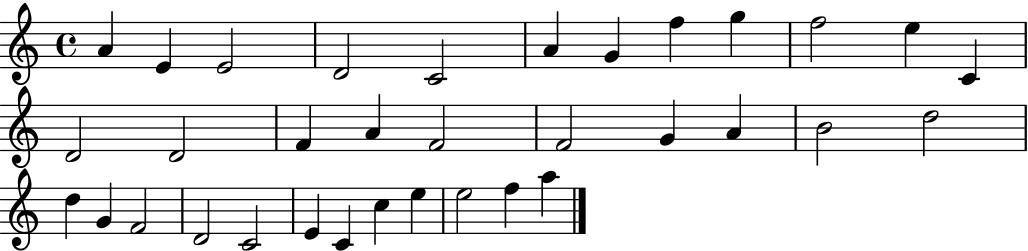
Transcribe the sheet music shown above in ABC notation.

X:1
T:
M:C
L:1/8
K:C
A2 E2 E4 | D4 C4 | A2 G2 f2 g2 | f4 e2 C2 |
D4 D4 | F2 A2 F4 | F4 G2 A2 | B4 d4 |
d2 G2 F4 | D4 C4 | E2 C2 c2 e2 | e4 f2 a2 |]